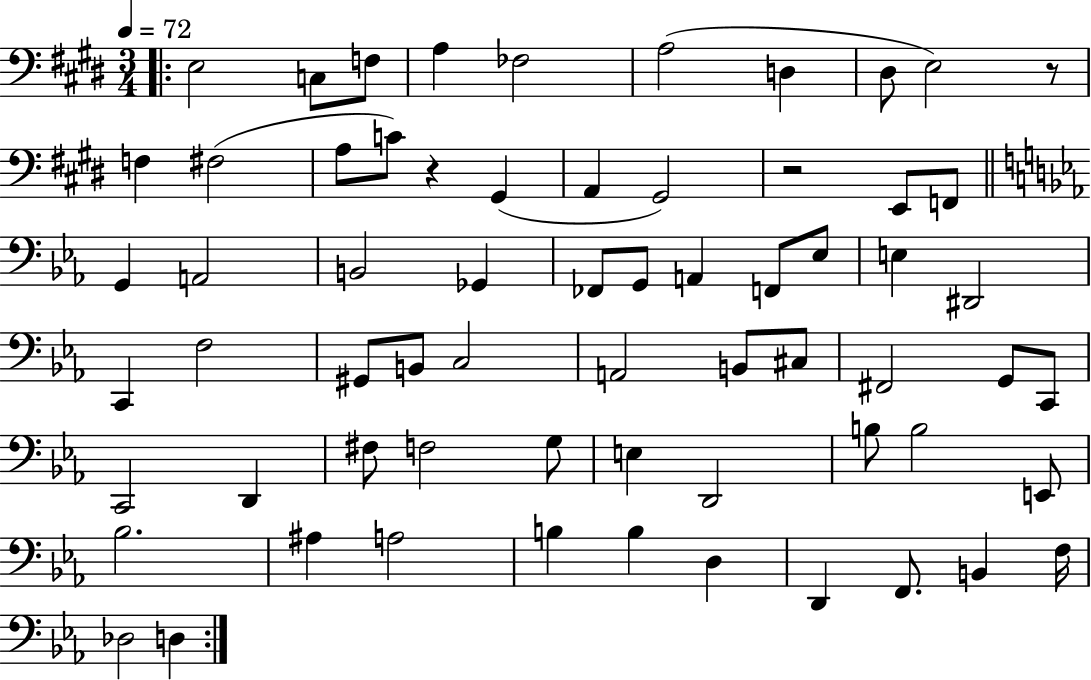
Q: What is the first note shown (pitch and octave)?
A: E3